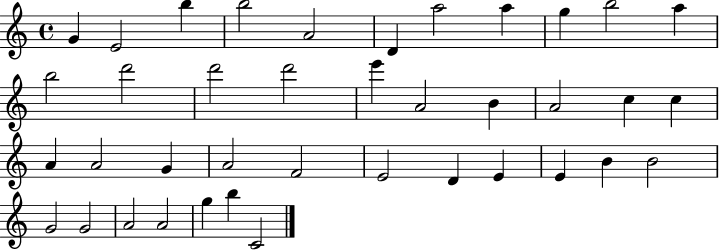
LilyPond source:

{
  \clef treble
  \time 4/4
  \defaultTimeSignature
  \key c \major
  g'4 e'2 b''4 | b''2 a'2 | d'4 a''2 a''4 | g''4 b''2 a''4 | \break b''2 d'''2 | d'''2 d'''2 | e'''4 a'2 b'4 | a'2 c''4 c''4 | \break a'4 a'2 g'4 | a'2 f'2 | e'2 d'4 e'4 | e'4 b'4 b'2 | \break g'2 g'2 | a'2 a'2 | g''4 b''4 c'2 | \bar "|."
}